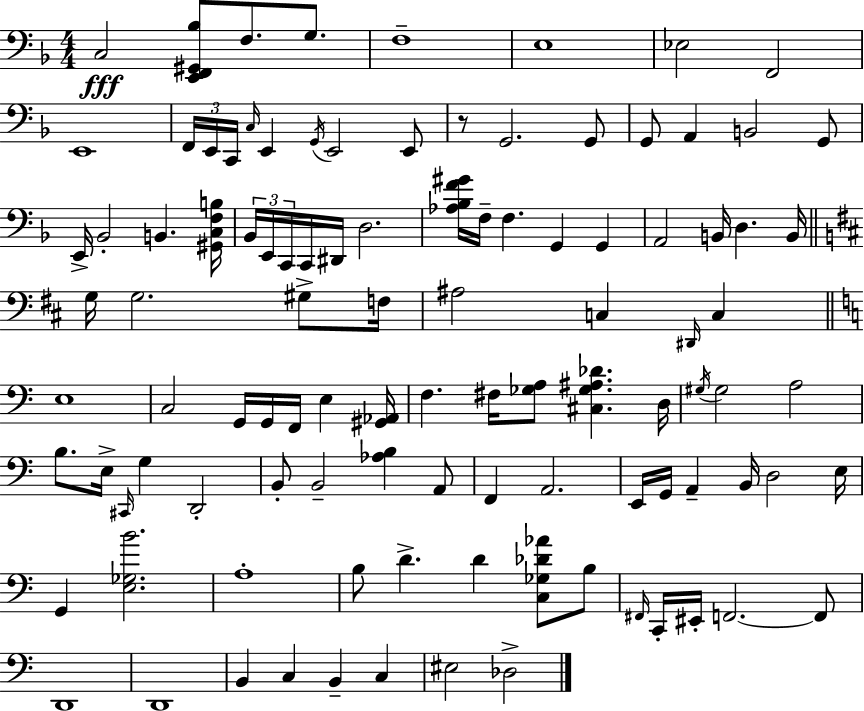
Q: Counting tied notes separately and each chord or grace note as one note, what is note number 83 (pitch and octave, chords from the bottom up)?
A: G2